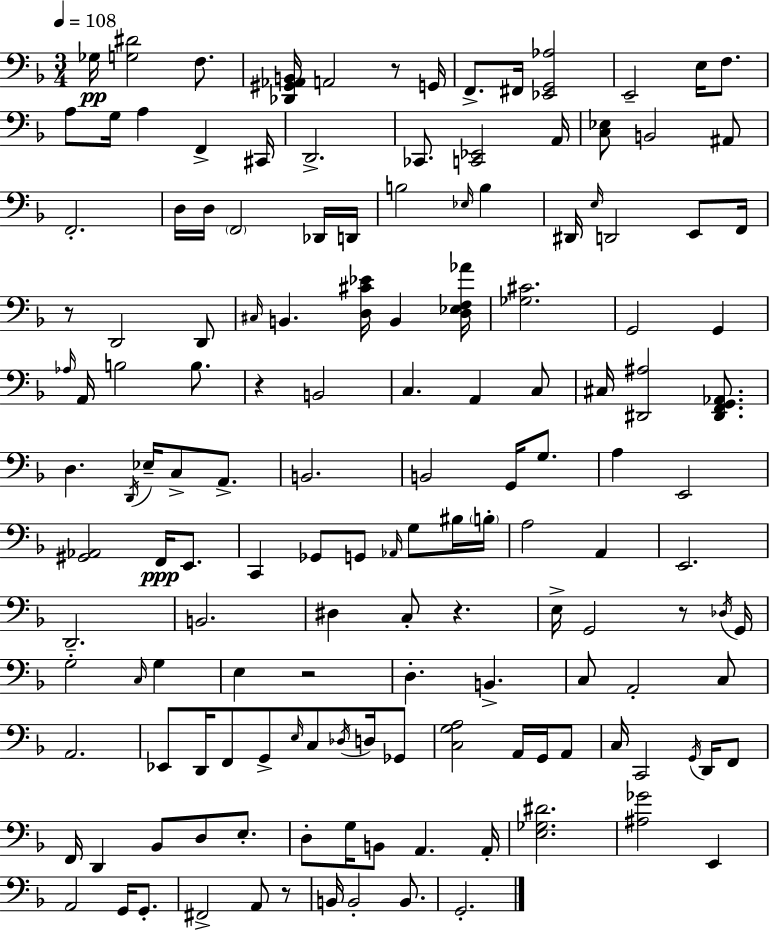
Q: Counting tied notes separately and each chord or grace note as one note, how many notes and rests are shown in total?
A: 148